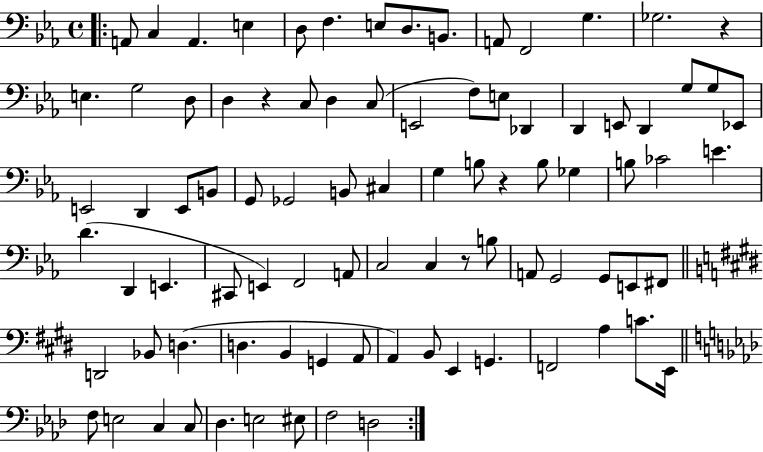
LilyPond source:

{
  \clef bass
  \time 4/4
  \defaultTimeSignature
  \key ees \major
  \repeat volta 2 { \bar ".|:" a,8 c4 a,4. e4 | d8 f4. e8 d8. b,8. | a,8 f,2 g4. | ges2. r4 | \break e4. g2 d8 | d4 r4 c8 d4 c8( | e,2 f8) e8 des,4 | d,4 e,8 d,4 g8 g8 ees,8 | \break e,2 d,4 e,8 b,8 | g,8 ges,2 b,8 cis4 | g4 b8 r4 b8 ges4 | b8 ces'2 e'4. | \break d'4.( d,4 e,4. | cis,8 e,4) f,2 a,8 | c2 c4 r8 b8 | a,8 g,2 g,8 e,8 fis,8 | \break \bar "||" \break \key e \major d,2 bes,8 d4.( | d4. b,4 g,4 a,8 | a,4) b,8 e,4 g,4. | f,2 a4 c'8. e,16 | \break \bar "||" \break \key aes \major f8 e2 c4 c8 | des4. e2 eis8 | f2 d2 | }
}